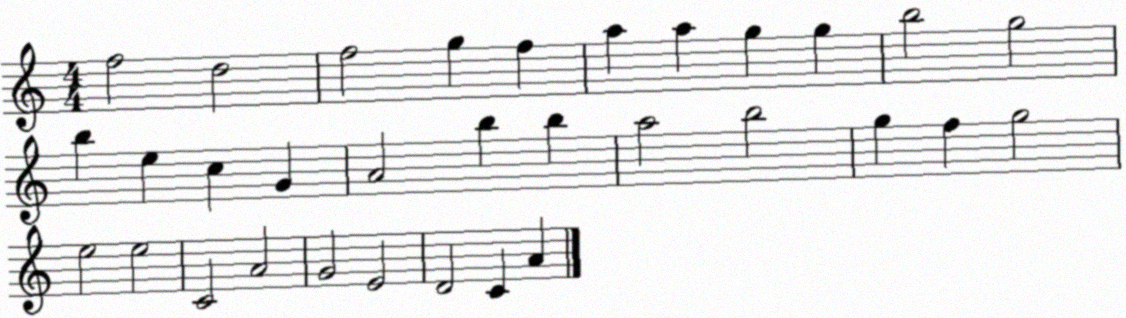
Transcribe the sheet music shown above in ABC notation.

X:1
T:
M:4/4
L:1/8
K:C
f4 d4 | f4 g2 f2 | a2 a2 g2 g2 | b4 g4 |
b2 e2 c2 G2 | A4 b2 b2 | a4 b4 | g2 f2 g4 |
e4 e4 | C4 A4 | G4 E4 | D4 C2 A2 |]